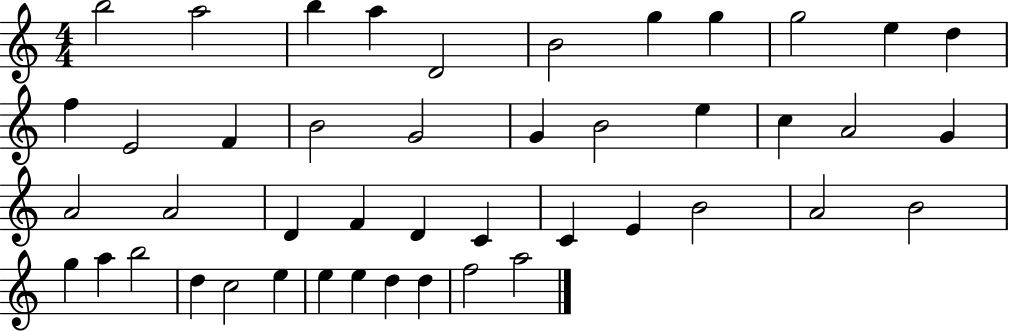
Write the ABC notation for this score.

X:1
T:
M:4/4
L:1/8
K:C
b4 a4 | b2 a2 D4 | B4 g2 g2 | g4 e2 d2 |
f2 E4 F2 | B4 G4 | G2 B4 e2 | c2 A4 G2 |
A4 A4 | D2 F2 D2 C2 | C2 E2 B4 | A4 B4 |
g2 a2 b4 | d2 c4 e2 | e2 e2 d2 d2 | f4 a4 |]